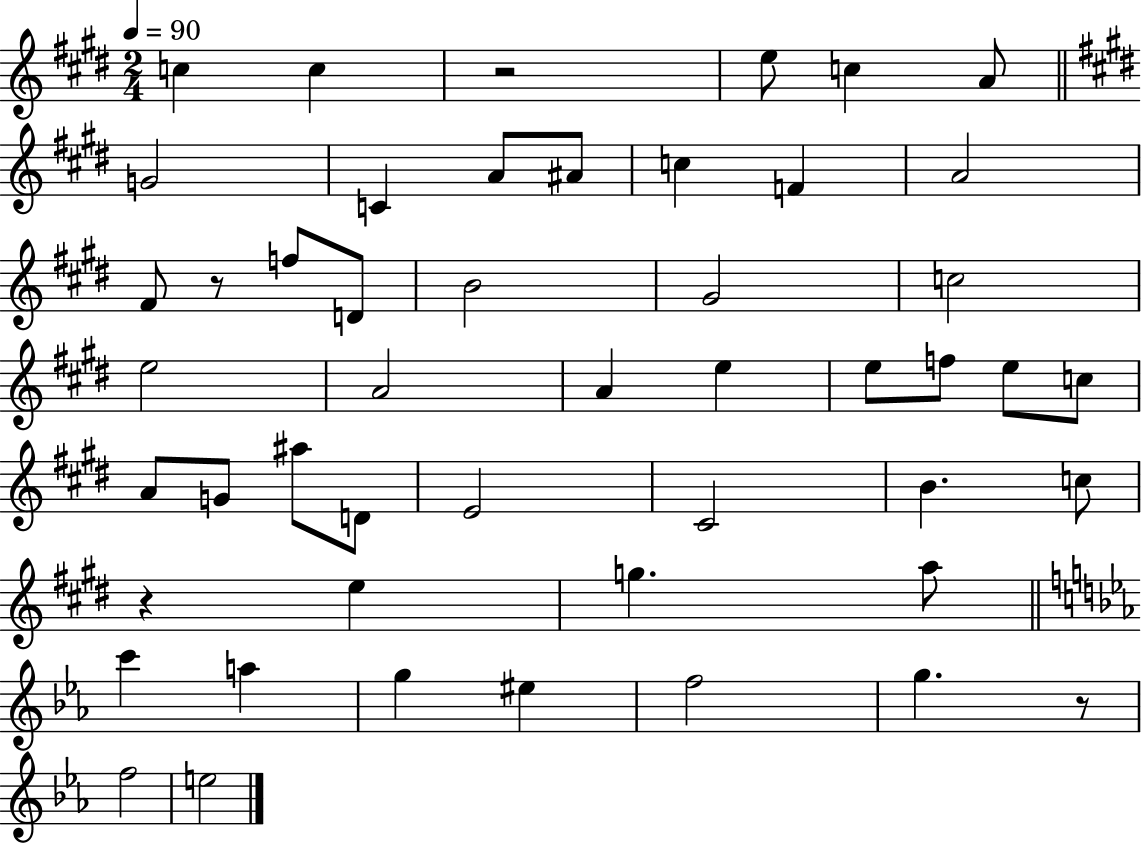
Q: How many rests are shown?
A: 4